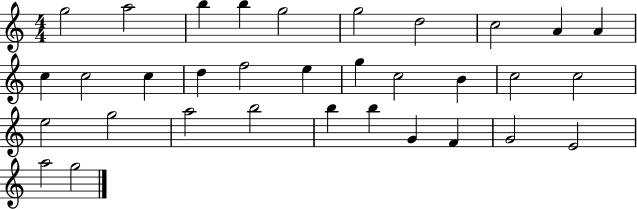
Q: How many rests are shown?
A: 0